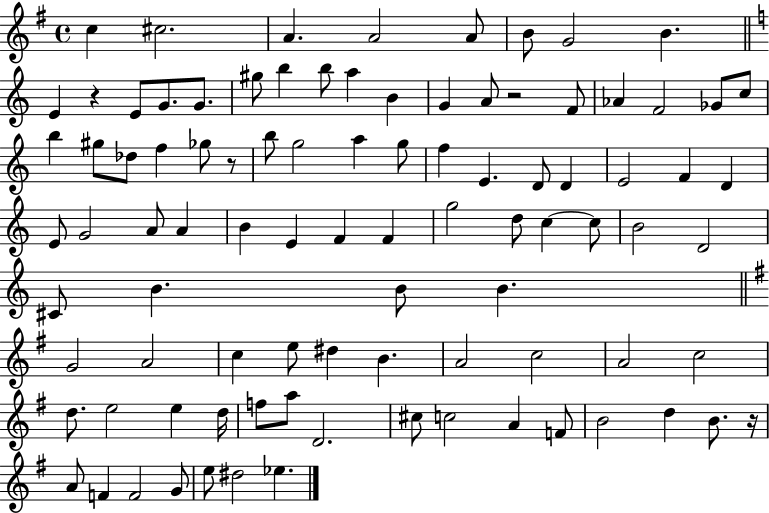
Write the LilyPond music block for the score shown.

{
  \clef treble
  \time 4/4
  \defaultTimeSignature
  \key g \major
  c''4 cis''2. | a'4. a'2 a'8 | b'8 g'2 b'4. | \bar "||" \break \key c \major e'4 r4 e'8 g'8. g'8. | gis''8 b''4 b''8 a''4 b'4 | g'4 a'8 r2 f'8 | aes'4 f'2 ges'8 c''8 | \break b''4 gis''8 des''8 f''4 ges''8 r8 | b''8 g''2 a''4 g''8 | f''4 e'4. d'8 d'4 | e'2 f'4 d'4 | \break e'8 g'2 a'8 a'4 | b'4 e'4 f'4 f'4 | g''2 d''8 c''4~ c''8 | b'2 d'2 | \break cis'8 b'4. b'8 b'4. | \bar "||" \break \key g \major g'2 a'2 | c''4 e''8 dis''4 b'4. | a'2 c''2 | a'2 c''2 | \break d''8. e''2 e''4 d''16 | f''8 a''8 d'2. | cis''8 c''2 a'4 f'8 | b'2 d''4 b'8. r16 | \break a'8 f'4 f'2 g'8 | e''8 dis''2 ees''4. | \bar "|."
}